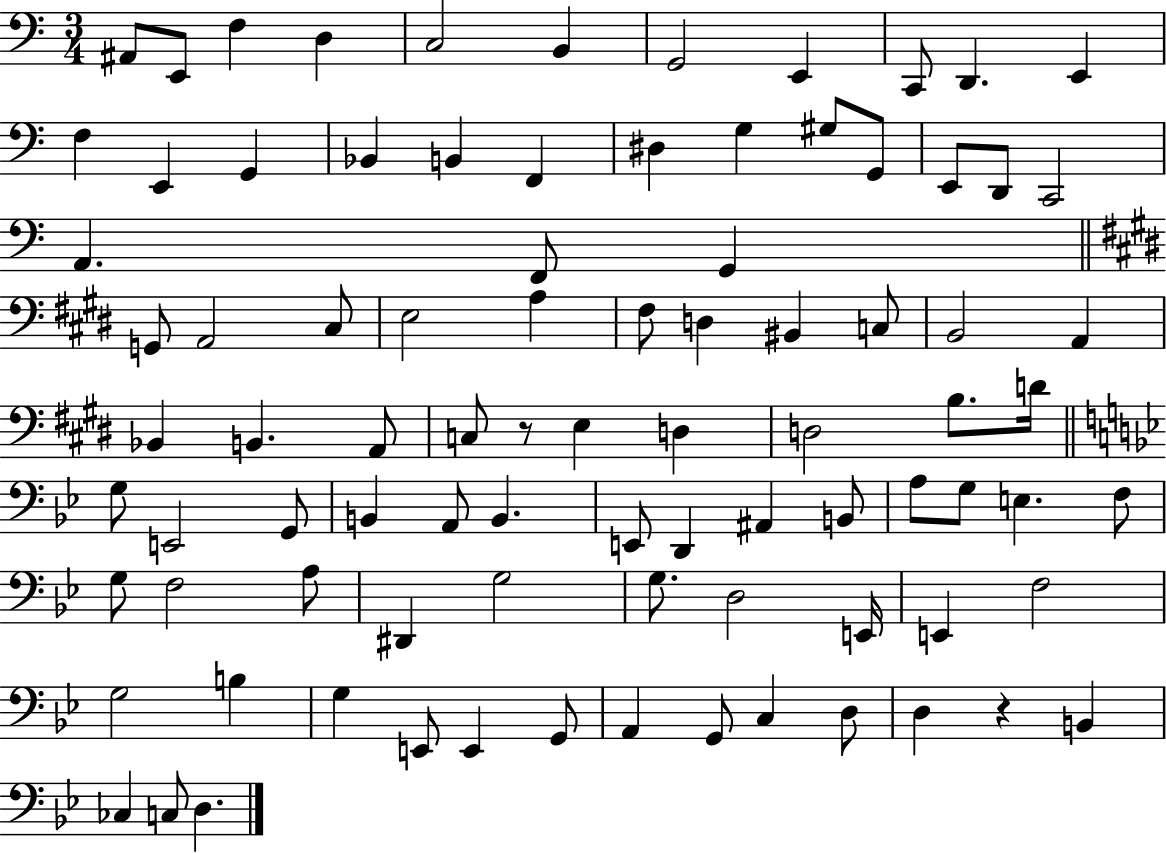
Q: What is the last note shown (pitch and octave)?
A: D3